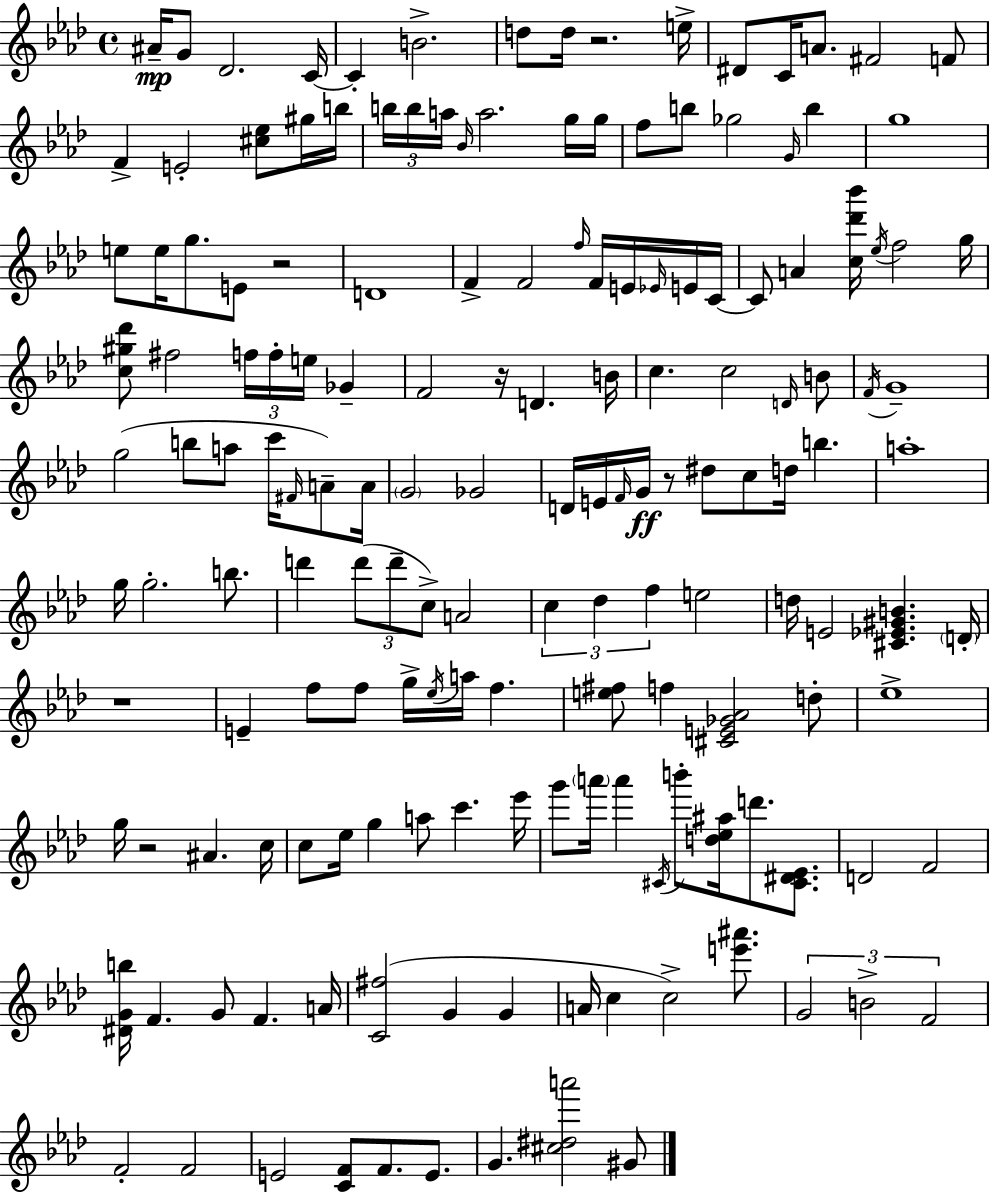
{
  \clef treble
  \time 4/4
  \defaultTimeSignature
  \key aes \major
  ais'16--\mp g'8 des'2. c'16~ | c'4-. b'2.-> | d''8 d''16 r2. e''16-> | dis'8 c'16 a'8. fis'2 f'8 | \break f'4-> e'2-. <cis'' ees''>8 gis''16 b''16 | \tuplet 3/2 { b''16 b''16 a''16 } \grace { bes'16 } a''2. g''16 g''16 | f''8 b''8 ges''2 \grace { g'16 } b''4 | g''1 | \break e''8 e''16 g''8. e'8 r2 | d'1 | f'4-> f'2 \grace { f''16 } f'16 e'16 \grace { ees'16 } e'16 c'16~ | c'8 a'4 <c'' des''' bes'''>16 \acciaccatura { ees''16 } f''2 g''16 | \break <c'' gis'' des'''>8 fis''2 \tuplet 3/2 { f''16 f''16-. e''16 } ges'4-- | f'2 r16 d'4. b'16 | c''4. c''2 \grace { d'16 } b'8 | \acciaccatura { f'16 } g'1-- | \break g''2( b''8 a''8 c'''16 \grace { fis'16 } a'8--) a'16 | \parenthesize g'2 ges'2 | d'16 e'16 \grace { f'16 }\ff g'16 r8 dis''8 c''8 d''16 b''4. | a''1-. | \break g''16 g''2.-. b''8. | d'''4 \tuplet 3/2 { d'''8( d'''8-- c''8->) } a'2 | \tuplet 3/2 { c''4 des''4 f''4 } e''2 | d''16 e'2 <cis' ees' gis' b'>4. \parenthesize d'16-. | \break r1 | e'4-- f''8 f''8 g''16-> \acciaccatura { ees''16 } a''16 f''4. | <e'' fis''>8 f''4 <cis' e' ges' aes'>2 d''8-. | ees''1-> | \break g''16 r2 ais'4. c''16 | c''8 ees''16 g''4 a''8 c'''4. ees'''16 | g'''8 \parenthesize a'''16 a'''4 \acciaccatura { cis'16 } b'''8-. <d'' ees'' ais''>16 d'''8. <cis' dis' ees'>8. | d'2 f'2 | \break <dis' g' b''>16 f'4. g'8 f'4. a'16 | <c' fis''>2( g'4 g'4 | a'16 c''4 c''2->) <e''' ais'''>8. | \tuplet 3/2 { g'2 b'2-> f'2 } | \break f'2-. f'2 | e'2 <c' f'>8 f'8. e'8. | g'4. <cis'' dis'' a'''>2 gis'8 | \bar "|."
}